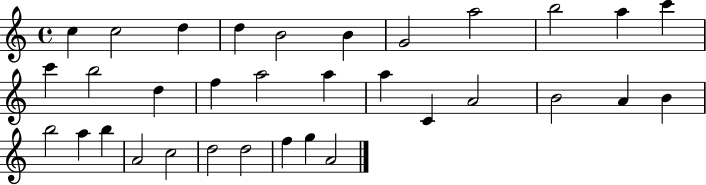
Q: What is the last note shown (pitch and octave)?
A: A4